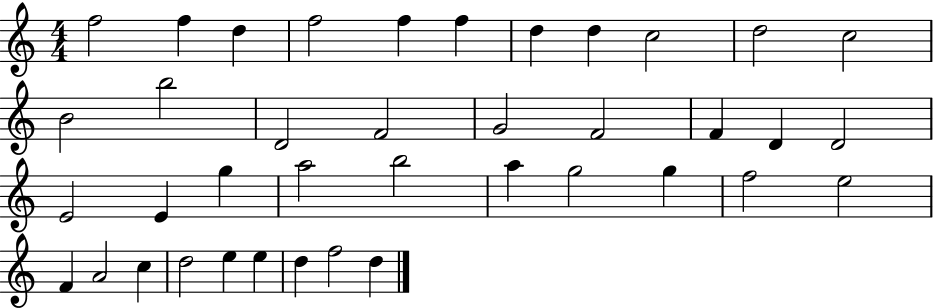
X:1
T:
M:4/4
L:1/8
K:C
f4 f2 d2 | f4 f2 f2 | d2 d2 c4 | d4 c4 |
B4 b4 | D4 F4 | G4 F4 | F2 D2 D4 |
E4 E2 g2 | a4 b4 | a2 g4 g2 | f4 e4 |
F2 A4 c2 | d4 e2 e2 | d2 f4 d2 |]